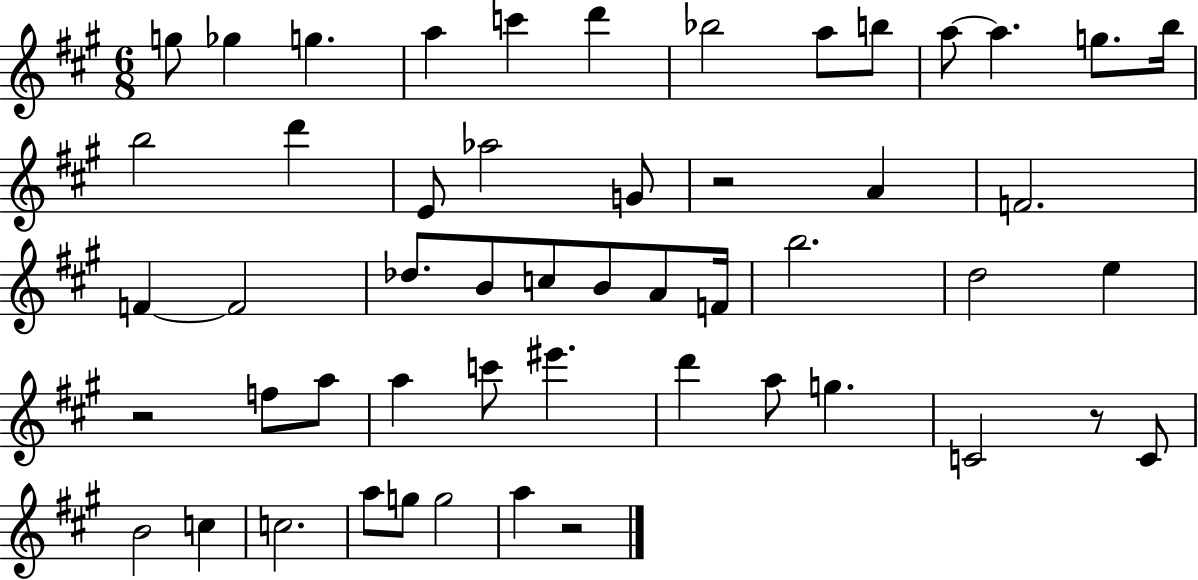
X:1
T:
M:6/8
L:1/8
K:A
=g _g2 =g3 | a2 =c'2 d'2 | _b4 a =b | a- a3 =g3/2 b/2 |
b4 d'2 | E _a4 =G | z4 A2 | =F6 |
=F2- =F4 | _d3/2 B =c B A =F/2 | b6 | d4 e2 |
z4 =f a | a2 =c' ^e'3 | d'2 a =g3 | =C4 z =C |
B4 =c2 | =c6 | a =g =g4 | a2 z4 |]